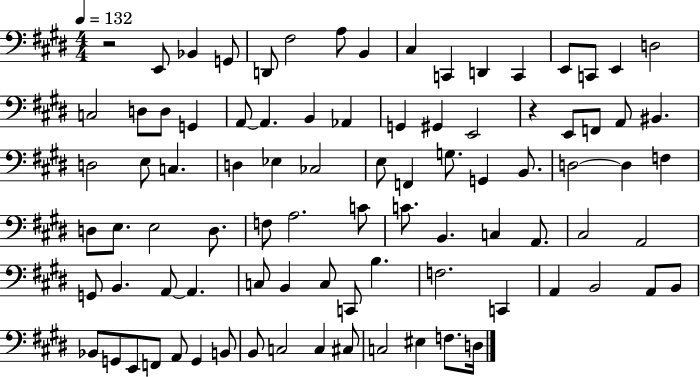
{
  \clef bass
  \numericTimeSignature
  \time 4/4
  \key e \major
  \tempo 4 = 132
  r2 e,8 bes,4 g,8 | d,8 fis2 a8 b,4 | cis4 c,4 d,4 c,4 | e,8 c,8 e,4 d2 | \break c2 d8 d8 g,4 | a,8~ a,4. b,4 aes,4 | g,4 gis,4 e,2 | r4 e,8 f,8 a,8 bis,4. | \break d2 e8 c4. | d4 ees4 ces2 | e8 f,4 g8. g,4 b,8. | d2~ d4 f4 | \break d8 e8. e2 d8. | f8 a2. c'8 | c'8. b,4. c4 a,8. | cis2 a,2 | \break g,8 b,4. a,8~ a,4. | c8 b,4 c8 c,8 b4. | f2. c,4 | a,4 b,2 a,8 b,8 | \break bes,8 g,8 e,8 f,8 a,8 g,4 b,8 | b,8 c2 c4 cis8 | c2 eis4 f8. d16 | \bar "|."
}